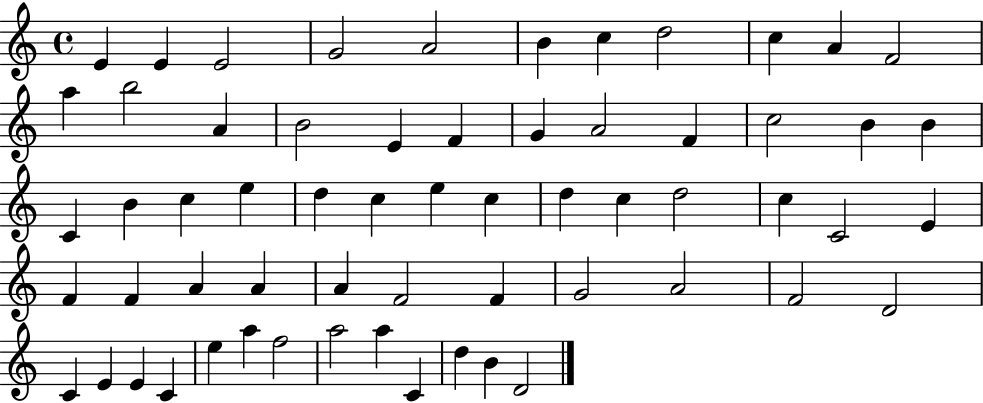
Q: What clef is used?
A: treble